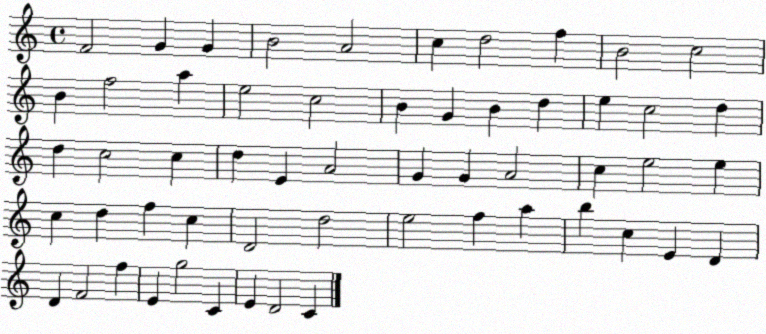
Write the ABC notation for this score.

X:1
T:
M:C
L:1/8
K:C
F4 G2 G2 | B4 A4 | c2 d4 f2 | B4 c4 |
B2 f4 a2 | e4 c4 | B2 G2 B2 d2 | e2 c4 d2 |
d2 c4 c2 | d2 E2 A4 | G2 G2 A4 | c2 e4 e2 |
c2 d2 f2 c2 | D4 d4 | e4 f2 a2 | b2 c2 E2 D2 |
D2 F4 f2 | E2 g4 C2 | E2 D4 C2 |]